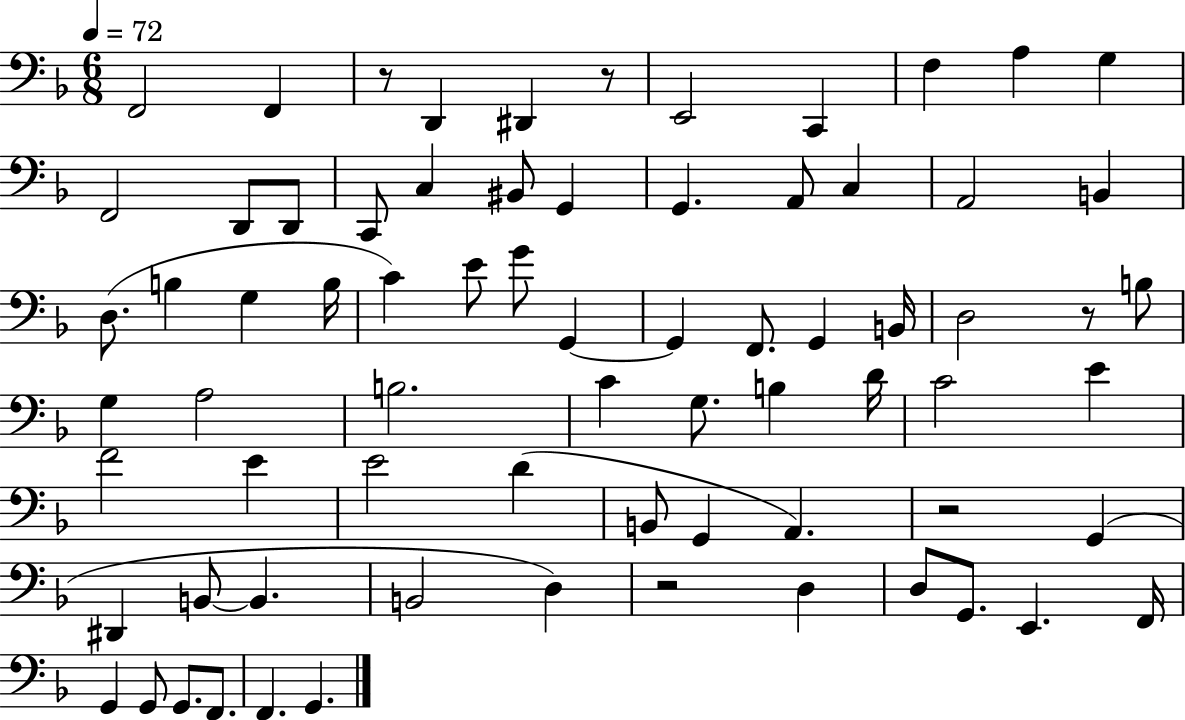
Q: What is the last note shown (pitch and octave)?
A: G2